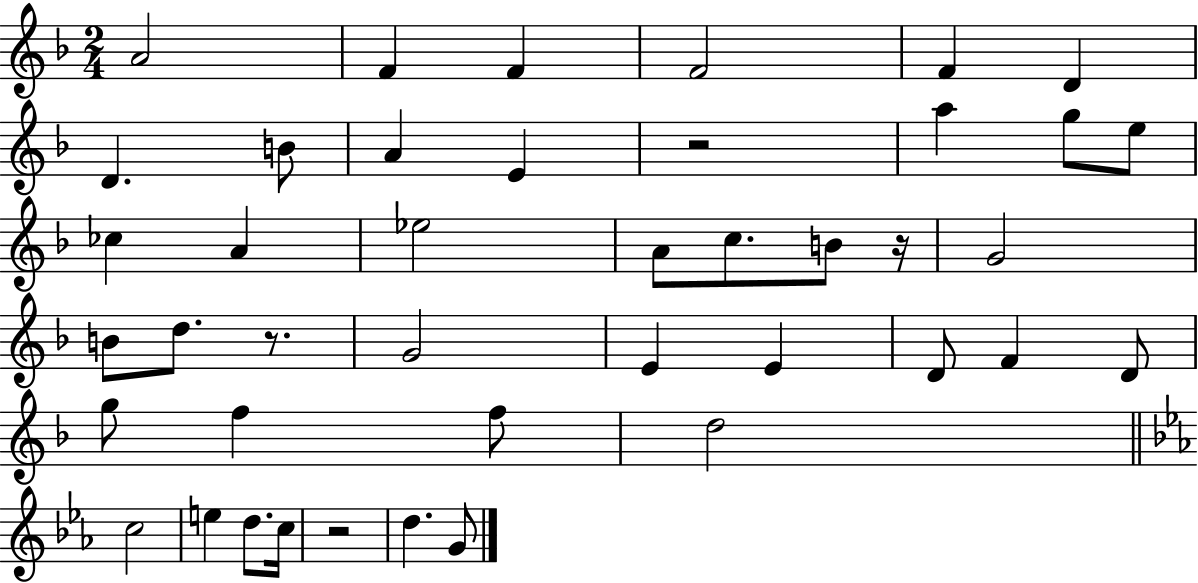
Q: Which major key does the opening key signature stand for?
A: F major